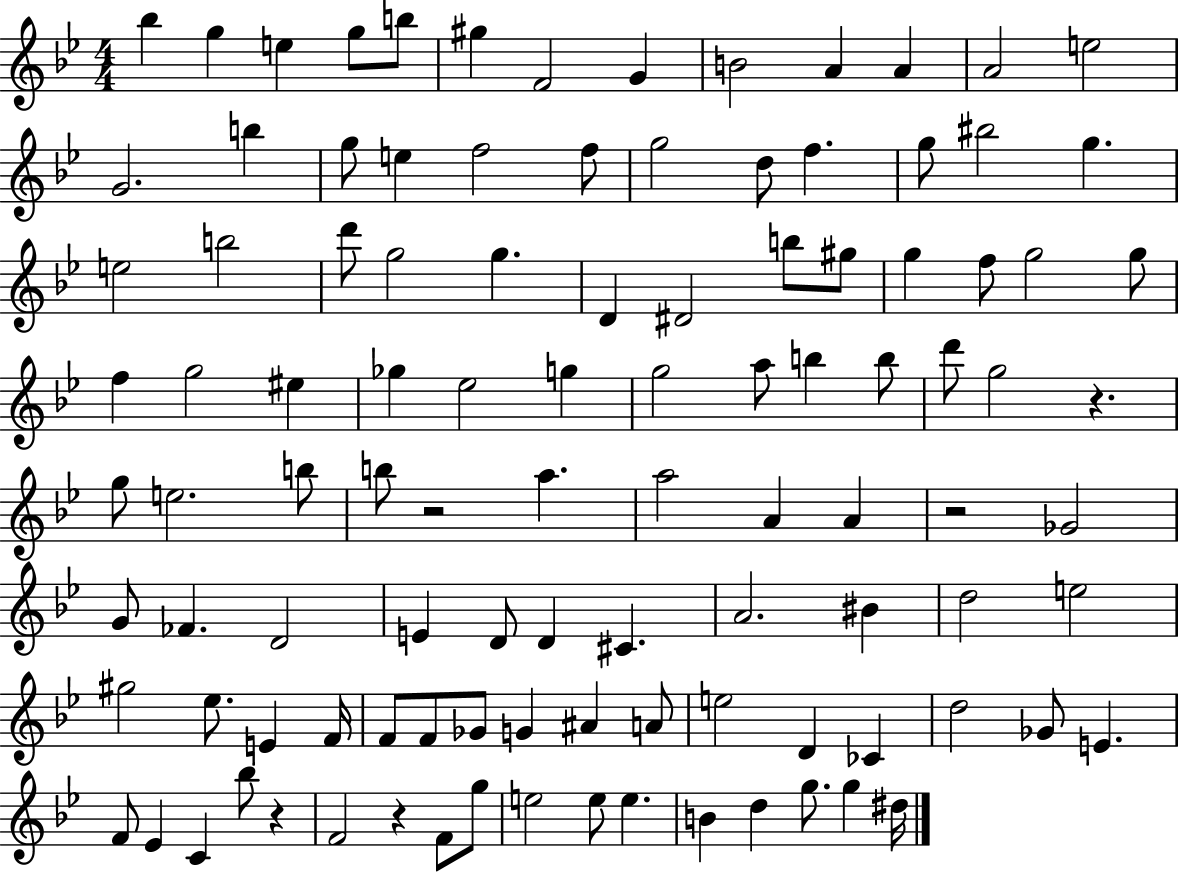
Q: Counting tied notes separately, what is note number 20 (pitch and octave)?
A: G5